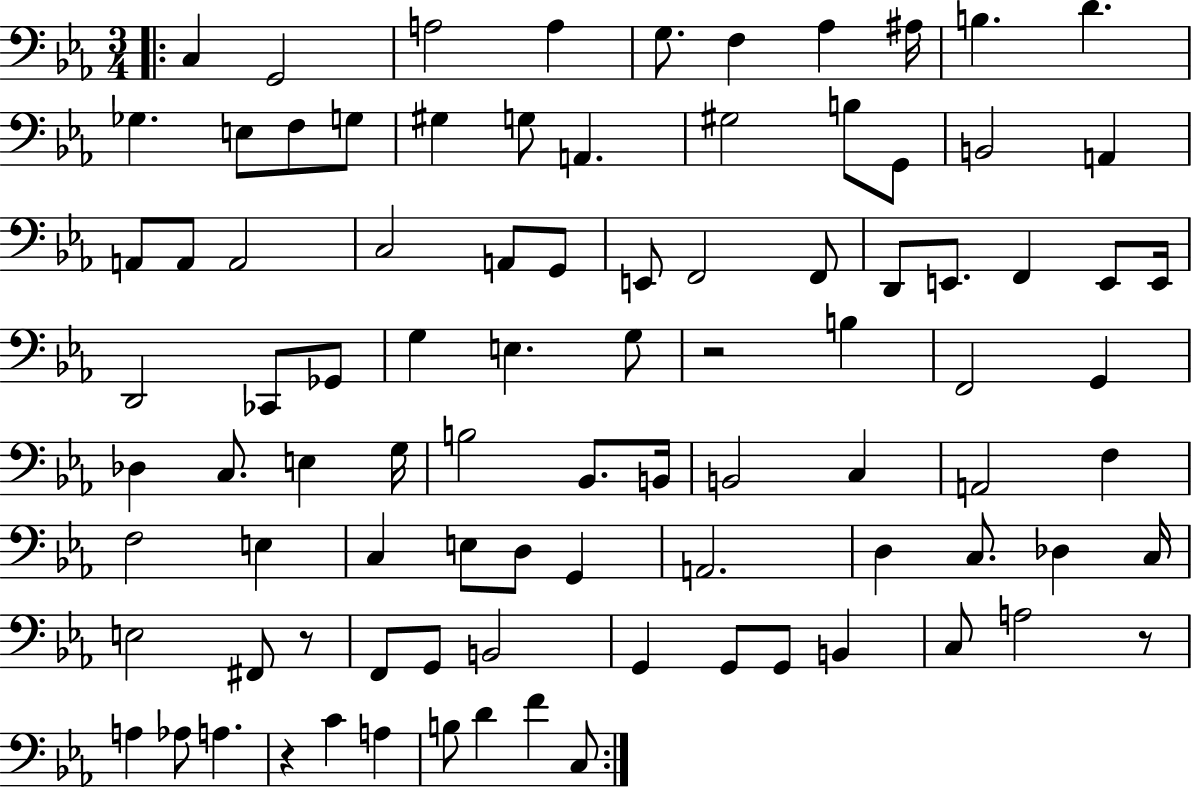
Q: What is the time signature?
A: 3/4